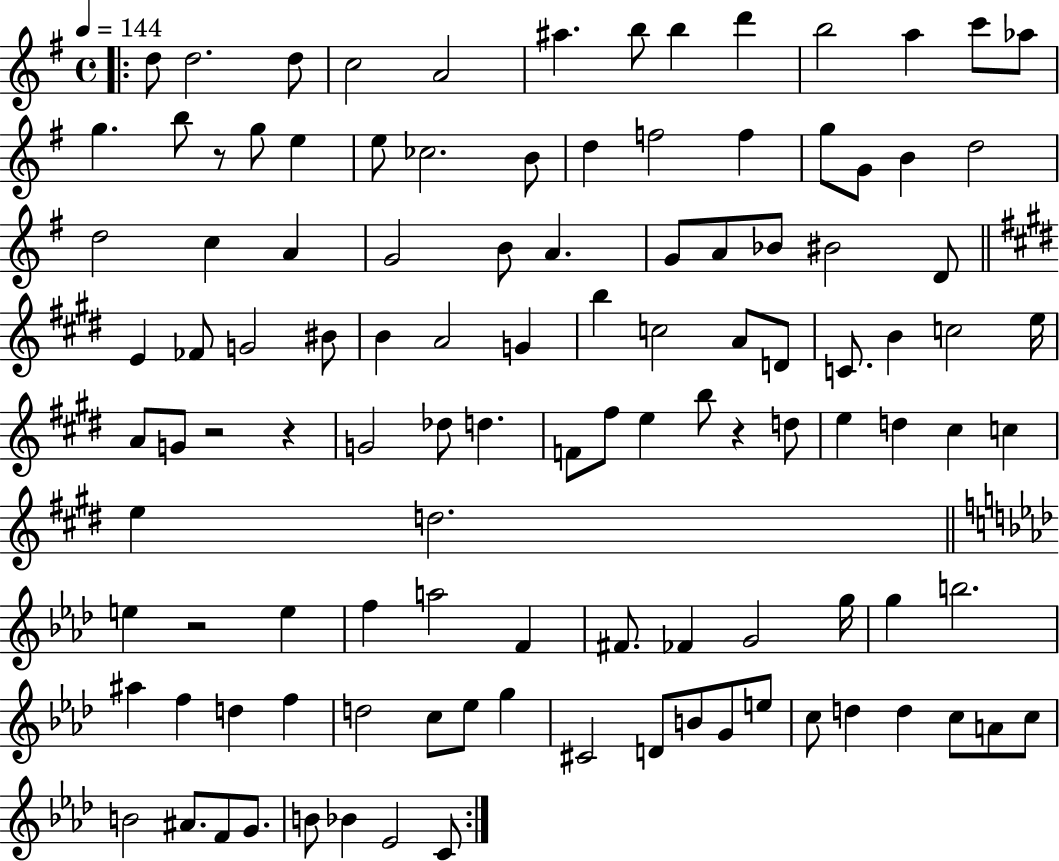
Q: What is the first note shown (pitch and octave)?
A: D5